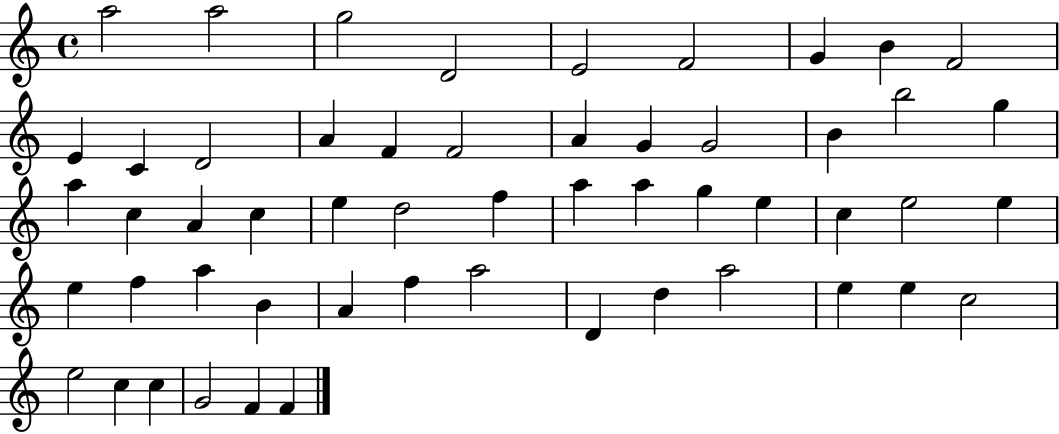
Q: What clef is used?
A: treble